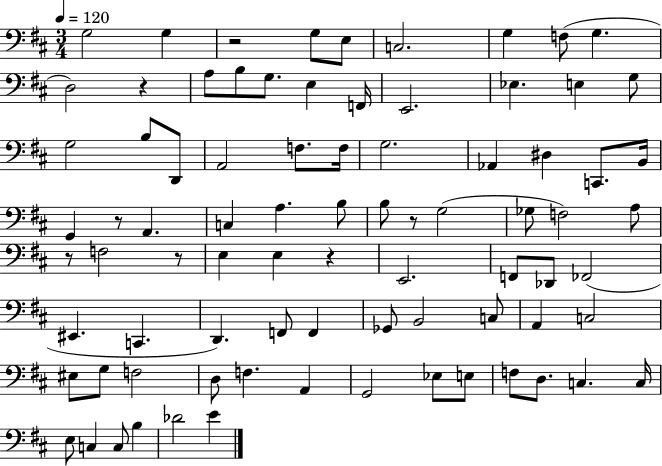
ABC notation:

X:1
T:
M:3/4
L:1/8
Q:1/4=120
K:D clef=bass
G,4 G,2 | z4 G, E, | =C,6 | G,2 (=F, G,3 |
D,4) z2 | A, B, G,3/2 E,2 =F,,/2 | E,,6 | _E,3 =E,2 G, |
G,4 B, D,, | A,,4 =F,3/2 =F,/2 | G,6 | _A,,2 ^D,2 =C,,3/2 B,,/2 |
G,,2 z A,,3 | =C,2 A,3 B, | B, z (G,4 | _G, =F,4) A, |
z =F,4 z | E,2 E,2 z2 | E,,6 | =F,, _D,, (_F,,4 |
^E,,3 =C,,3 | D,,3) =F,, =F,,2 | _G,, B,,4 =C, | A,,2 =C,4 |
^E, G, =F,4 | D, =F,3 A,,2 | G,,4 _E, =E, | =F, D,3/2 =C,3 =C,/2 |
E, =C,2 =C, B,2 | _D4 E2 |]